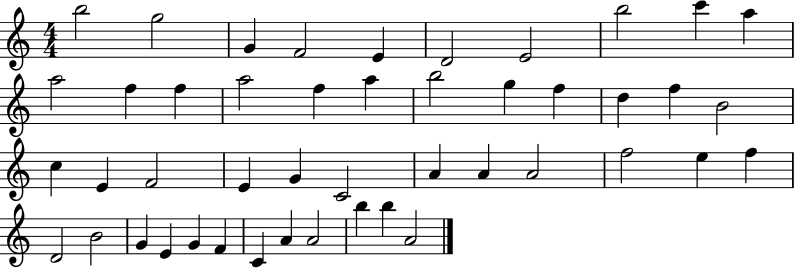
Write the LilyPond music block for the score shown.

{
  \clef treble
  \numericTimeSignature
  \time 4/4
  \key c \major
  b''2 g''2 | g'4 f'2 e'4 | d'2 e'2 | b''2 c'''4 a''4 | \break a''2 f''4 f''4 | a''2 f''4 a''4 | b''2 g''4 f''4 | d''4 f''4 b'2 | \break c''4 e'4 f'2 | e'4 g'4 c'2 | a'4 a'4 a'2 | f''2 e''4 f''4 | \break d'2 b'2 | g'4 e'4 g'4 f'4 | c'4 a'4 a'2 | b''4 b''4 a'2 | \break \bar "|."
}